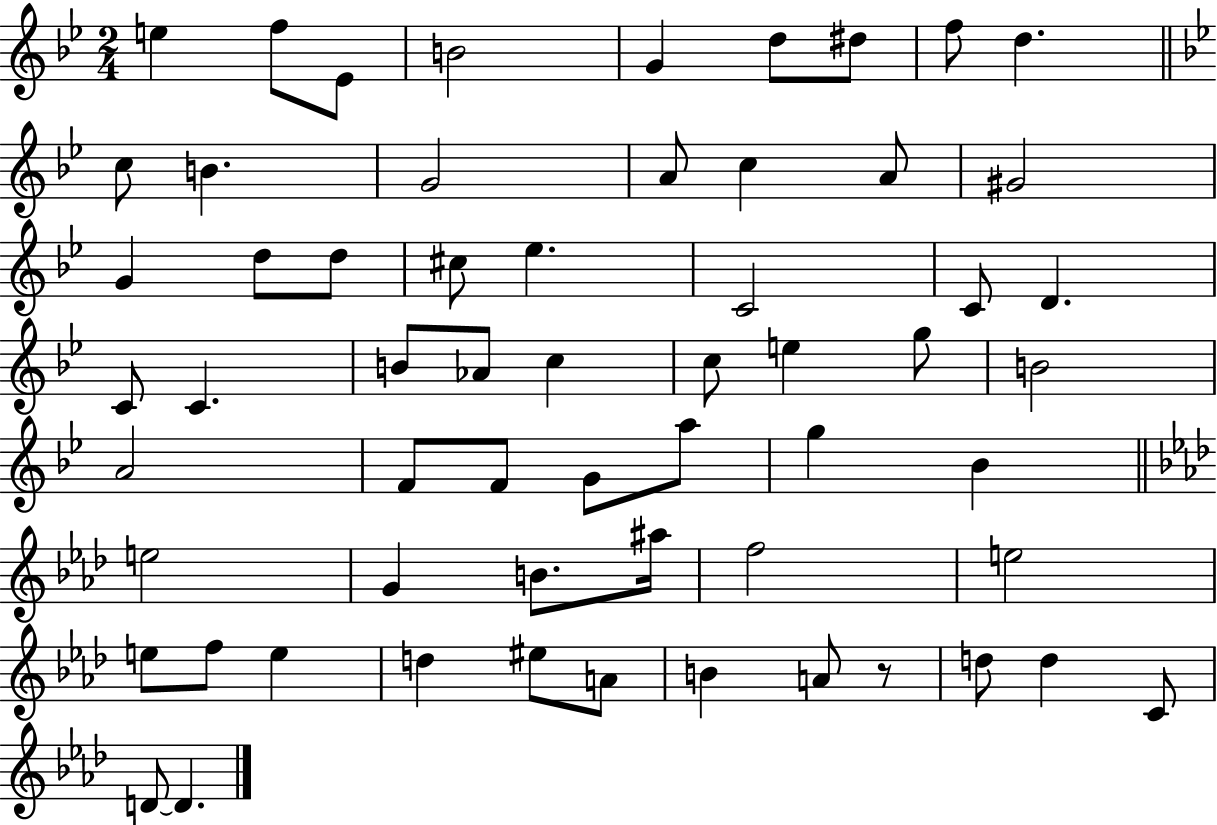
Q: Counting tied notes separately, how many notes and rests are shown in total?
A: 60